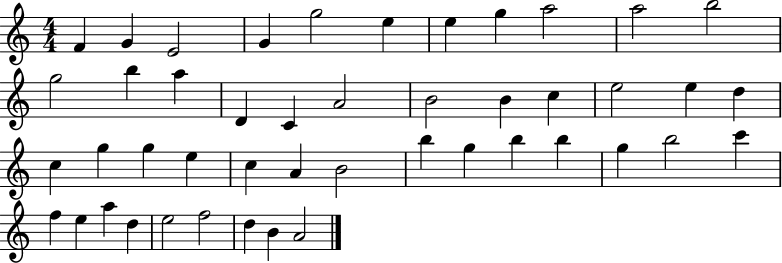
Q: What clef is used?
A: treble